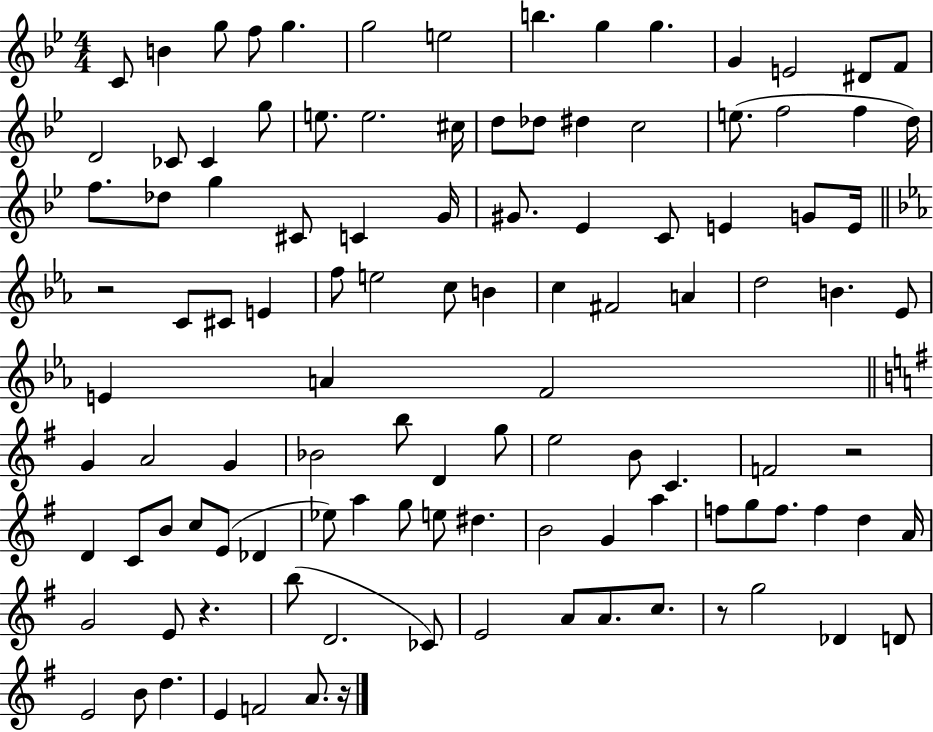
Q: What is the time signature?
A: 4/4